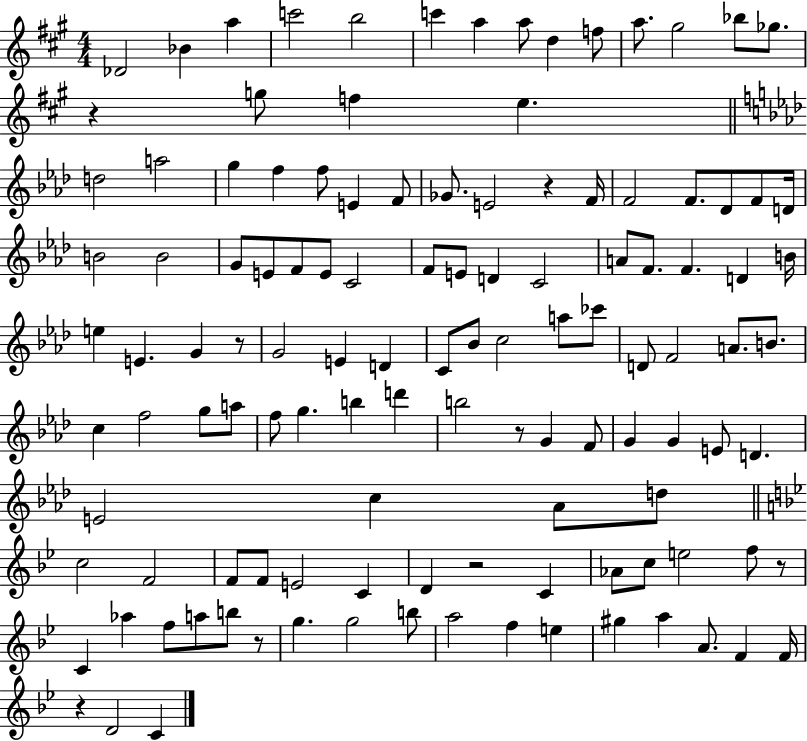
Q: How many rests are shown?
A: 8